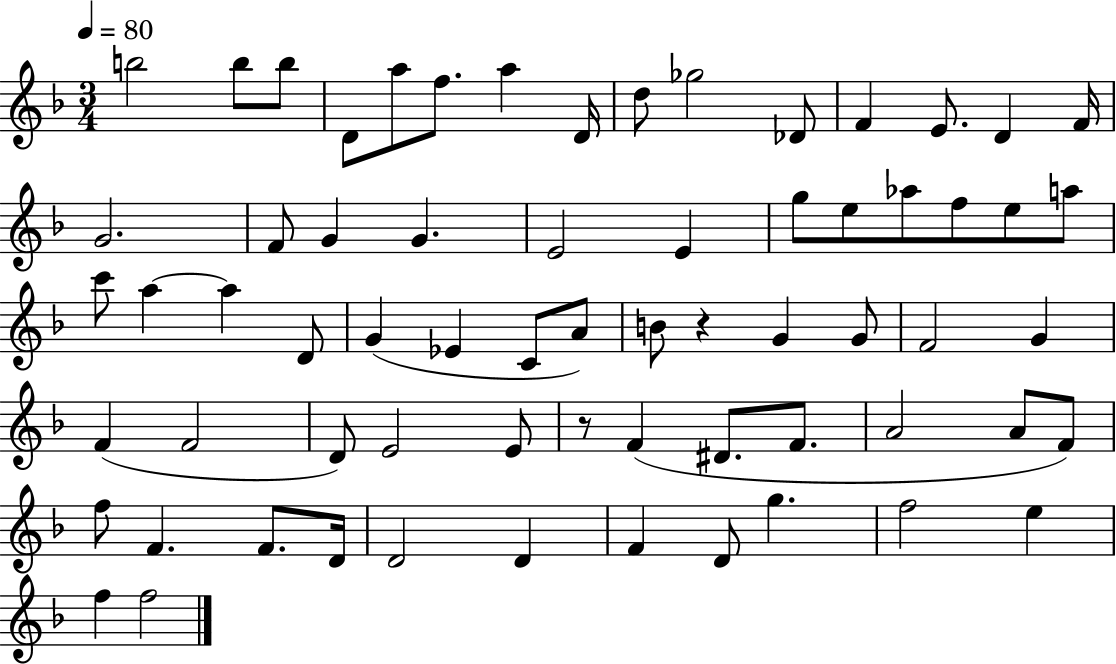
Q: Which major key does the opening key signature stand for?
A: F major